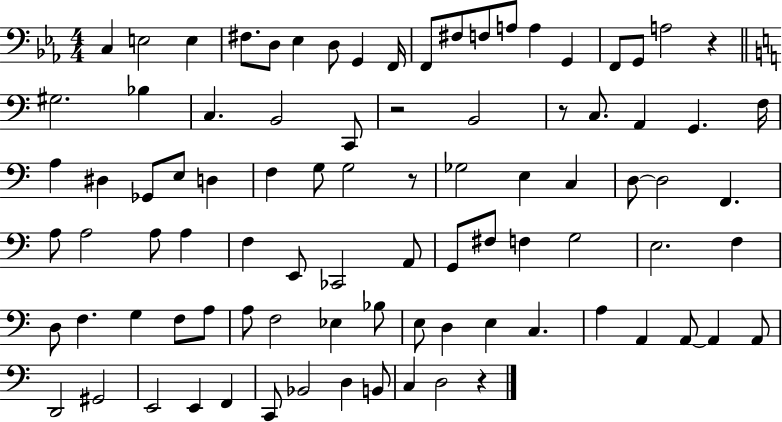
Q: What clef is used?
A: bass